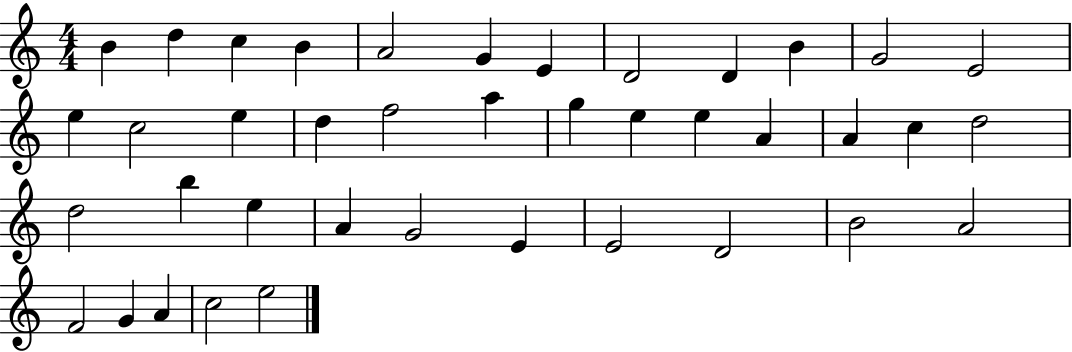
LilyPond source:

{
  \clef treble
  \numericTimeSignature
  \time 4/4
  \key c \major
  b'4 d''4 c''4 b'4 | a'2 g'4 e'4 | d'2 d'4 b'4 | g'2 e'2 | \break e''4 c''2 e''4 | d''4 f''2 a''4 | g''4 e''4 e''4 a'4 | a'4 c''4 d''2 | \break d''2 b''4 e''4 | a'4 g'2 e'4 | e'2 d'2 | b'2 a'2 | \break f'2 g'4 a'4 | c''2 e''2 | \bar "|."
}